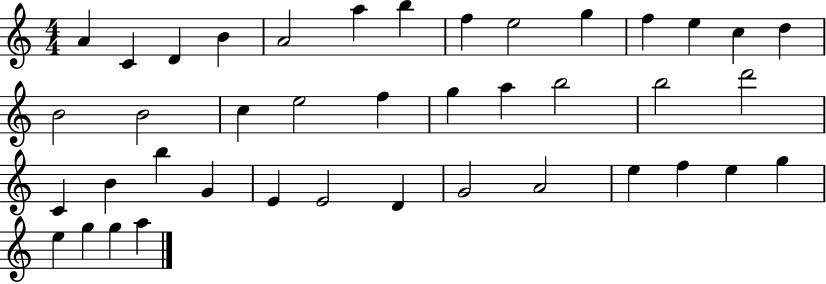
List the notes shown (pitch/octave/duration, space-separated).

A4/q C4/q D4/q B4/q A4/h A5/q B5/q F5/q E5/h G5/q F5/q E5/q C5/q D5/q B4/h B4/h C5/q E5/h F5/q G5/q A5/q B5/h B5/h D6/h C4/q B4/q B5/q G4/q E4/q E4/h D4/q G4/h A4/h E5/q F5/q E5/q G5/q E5/q G5/q G5/q A5/q